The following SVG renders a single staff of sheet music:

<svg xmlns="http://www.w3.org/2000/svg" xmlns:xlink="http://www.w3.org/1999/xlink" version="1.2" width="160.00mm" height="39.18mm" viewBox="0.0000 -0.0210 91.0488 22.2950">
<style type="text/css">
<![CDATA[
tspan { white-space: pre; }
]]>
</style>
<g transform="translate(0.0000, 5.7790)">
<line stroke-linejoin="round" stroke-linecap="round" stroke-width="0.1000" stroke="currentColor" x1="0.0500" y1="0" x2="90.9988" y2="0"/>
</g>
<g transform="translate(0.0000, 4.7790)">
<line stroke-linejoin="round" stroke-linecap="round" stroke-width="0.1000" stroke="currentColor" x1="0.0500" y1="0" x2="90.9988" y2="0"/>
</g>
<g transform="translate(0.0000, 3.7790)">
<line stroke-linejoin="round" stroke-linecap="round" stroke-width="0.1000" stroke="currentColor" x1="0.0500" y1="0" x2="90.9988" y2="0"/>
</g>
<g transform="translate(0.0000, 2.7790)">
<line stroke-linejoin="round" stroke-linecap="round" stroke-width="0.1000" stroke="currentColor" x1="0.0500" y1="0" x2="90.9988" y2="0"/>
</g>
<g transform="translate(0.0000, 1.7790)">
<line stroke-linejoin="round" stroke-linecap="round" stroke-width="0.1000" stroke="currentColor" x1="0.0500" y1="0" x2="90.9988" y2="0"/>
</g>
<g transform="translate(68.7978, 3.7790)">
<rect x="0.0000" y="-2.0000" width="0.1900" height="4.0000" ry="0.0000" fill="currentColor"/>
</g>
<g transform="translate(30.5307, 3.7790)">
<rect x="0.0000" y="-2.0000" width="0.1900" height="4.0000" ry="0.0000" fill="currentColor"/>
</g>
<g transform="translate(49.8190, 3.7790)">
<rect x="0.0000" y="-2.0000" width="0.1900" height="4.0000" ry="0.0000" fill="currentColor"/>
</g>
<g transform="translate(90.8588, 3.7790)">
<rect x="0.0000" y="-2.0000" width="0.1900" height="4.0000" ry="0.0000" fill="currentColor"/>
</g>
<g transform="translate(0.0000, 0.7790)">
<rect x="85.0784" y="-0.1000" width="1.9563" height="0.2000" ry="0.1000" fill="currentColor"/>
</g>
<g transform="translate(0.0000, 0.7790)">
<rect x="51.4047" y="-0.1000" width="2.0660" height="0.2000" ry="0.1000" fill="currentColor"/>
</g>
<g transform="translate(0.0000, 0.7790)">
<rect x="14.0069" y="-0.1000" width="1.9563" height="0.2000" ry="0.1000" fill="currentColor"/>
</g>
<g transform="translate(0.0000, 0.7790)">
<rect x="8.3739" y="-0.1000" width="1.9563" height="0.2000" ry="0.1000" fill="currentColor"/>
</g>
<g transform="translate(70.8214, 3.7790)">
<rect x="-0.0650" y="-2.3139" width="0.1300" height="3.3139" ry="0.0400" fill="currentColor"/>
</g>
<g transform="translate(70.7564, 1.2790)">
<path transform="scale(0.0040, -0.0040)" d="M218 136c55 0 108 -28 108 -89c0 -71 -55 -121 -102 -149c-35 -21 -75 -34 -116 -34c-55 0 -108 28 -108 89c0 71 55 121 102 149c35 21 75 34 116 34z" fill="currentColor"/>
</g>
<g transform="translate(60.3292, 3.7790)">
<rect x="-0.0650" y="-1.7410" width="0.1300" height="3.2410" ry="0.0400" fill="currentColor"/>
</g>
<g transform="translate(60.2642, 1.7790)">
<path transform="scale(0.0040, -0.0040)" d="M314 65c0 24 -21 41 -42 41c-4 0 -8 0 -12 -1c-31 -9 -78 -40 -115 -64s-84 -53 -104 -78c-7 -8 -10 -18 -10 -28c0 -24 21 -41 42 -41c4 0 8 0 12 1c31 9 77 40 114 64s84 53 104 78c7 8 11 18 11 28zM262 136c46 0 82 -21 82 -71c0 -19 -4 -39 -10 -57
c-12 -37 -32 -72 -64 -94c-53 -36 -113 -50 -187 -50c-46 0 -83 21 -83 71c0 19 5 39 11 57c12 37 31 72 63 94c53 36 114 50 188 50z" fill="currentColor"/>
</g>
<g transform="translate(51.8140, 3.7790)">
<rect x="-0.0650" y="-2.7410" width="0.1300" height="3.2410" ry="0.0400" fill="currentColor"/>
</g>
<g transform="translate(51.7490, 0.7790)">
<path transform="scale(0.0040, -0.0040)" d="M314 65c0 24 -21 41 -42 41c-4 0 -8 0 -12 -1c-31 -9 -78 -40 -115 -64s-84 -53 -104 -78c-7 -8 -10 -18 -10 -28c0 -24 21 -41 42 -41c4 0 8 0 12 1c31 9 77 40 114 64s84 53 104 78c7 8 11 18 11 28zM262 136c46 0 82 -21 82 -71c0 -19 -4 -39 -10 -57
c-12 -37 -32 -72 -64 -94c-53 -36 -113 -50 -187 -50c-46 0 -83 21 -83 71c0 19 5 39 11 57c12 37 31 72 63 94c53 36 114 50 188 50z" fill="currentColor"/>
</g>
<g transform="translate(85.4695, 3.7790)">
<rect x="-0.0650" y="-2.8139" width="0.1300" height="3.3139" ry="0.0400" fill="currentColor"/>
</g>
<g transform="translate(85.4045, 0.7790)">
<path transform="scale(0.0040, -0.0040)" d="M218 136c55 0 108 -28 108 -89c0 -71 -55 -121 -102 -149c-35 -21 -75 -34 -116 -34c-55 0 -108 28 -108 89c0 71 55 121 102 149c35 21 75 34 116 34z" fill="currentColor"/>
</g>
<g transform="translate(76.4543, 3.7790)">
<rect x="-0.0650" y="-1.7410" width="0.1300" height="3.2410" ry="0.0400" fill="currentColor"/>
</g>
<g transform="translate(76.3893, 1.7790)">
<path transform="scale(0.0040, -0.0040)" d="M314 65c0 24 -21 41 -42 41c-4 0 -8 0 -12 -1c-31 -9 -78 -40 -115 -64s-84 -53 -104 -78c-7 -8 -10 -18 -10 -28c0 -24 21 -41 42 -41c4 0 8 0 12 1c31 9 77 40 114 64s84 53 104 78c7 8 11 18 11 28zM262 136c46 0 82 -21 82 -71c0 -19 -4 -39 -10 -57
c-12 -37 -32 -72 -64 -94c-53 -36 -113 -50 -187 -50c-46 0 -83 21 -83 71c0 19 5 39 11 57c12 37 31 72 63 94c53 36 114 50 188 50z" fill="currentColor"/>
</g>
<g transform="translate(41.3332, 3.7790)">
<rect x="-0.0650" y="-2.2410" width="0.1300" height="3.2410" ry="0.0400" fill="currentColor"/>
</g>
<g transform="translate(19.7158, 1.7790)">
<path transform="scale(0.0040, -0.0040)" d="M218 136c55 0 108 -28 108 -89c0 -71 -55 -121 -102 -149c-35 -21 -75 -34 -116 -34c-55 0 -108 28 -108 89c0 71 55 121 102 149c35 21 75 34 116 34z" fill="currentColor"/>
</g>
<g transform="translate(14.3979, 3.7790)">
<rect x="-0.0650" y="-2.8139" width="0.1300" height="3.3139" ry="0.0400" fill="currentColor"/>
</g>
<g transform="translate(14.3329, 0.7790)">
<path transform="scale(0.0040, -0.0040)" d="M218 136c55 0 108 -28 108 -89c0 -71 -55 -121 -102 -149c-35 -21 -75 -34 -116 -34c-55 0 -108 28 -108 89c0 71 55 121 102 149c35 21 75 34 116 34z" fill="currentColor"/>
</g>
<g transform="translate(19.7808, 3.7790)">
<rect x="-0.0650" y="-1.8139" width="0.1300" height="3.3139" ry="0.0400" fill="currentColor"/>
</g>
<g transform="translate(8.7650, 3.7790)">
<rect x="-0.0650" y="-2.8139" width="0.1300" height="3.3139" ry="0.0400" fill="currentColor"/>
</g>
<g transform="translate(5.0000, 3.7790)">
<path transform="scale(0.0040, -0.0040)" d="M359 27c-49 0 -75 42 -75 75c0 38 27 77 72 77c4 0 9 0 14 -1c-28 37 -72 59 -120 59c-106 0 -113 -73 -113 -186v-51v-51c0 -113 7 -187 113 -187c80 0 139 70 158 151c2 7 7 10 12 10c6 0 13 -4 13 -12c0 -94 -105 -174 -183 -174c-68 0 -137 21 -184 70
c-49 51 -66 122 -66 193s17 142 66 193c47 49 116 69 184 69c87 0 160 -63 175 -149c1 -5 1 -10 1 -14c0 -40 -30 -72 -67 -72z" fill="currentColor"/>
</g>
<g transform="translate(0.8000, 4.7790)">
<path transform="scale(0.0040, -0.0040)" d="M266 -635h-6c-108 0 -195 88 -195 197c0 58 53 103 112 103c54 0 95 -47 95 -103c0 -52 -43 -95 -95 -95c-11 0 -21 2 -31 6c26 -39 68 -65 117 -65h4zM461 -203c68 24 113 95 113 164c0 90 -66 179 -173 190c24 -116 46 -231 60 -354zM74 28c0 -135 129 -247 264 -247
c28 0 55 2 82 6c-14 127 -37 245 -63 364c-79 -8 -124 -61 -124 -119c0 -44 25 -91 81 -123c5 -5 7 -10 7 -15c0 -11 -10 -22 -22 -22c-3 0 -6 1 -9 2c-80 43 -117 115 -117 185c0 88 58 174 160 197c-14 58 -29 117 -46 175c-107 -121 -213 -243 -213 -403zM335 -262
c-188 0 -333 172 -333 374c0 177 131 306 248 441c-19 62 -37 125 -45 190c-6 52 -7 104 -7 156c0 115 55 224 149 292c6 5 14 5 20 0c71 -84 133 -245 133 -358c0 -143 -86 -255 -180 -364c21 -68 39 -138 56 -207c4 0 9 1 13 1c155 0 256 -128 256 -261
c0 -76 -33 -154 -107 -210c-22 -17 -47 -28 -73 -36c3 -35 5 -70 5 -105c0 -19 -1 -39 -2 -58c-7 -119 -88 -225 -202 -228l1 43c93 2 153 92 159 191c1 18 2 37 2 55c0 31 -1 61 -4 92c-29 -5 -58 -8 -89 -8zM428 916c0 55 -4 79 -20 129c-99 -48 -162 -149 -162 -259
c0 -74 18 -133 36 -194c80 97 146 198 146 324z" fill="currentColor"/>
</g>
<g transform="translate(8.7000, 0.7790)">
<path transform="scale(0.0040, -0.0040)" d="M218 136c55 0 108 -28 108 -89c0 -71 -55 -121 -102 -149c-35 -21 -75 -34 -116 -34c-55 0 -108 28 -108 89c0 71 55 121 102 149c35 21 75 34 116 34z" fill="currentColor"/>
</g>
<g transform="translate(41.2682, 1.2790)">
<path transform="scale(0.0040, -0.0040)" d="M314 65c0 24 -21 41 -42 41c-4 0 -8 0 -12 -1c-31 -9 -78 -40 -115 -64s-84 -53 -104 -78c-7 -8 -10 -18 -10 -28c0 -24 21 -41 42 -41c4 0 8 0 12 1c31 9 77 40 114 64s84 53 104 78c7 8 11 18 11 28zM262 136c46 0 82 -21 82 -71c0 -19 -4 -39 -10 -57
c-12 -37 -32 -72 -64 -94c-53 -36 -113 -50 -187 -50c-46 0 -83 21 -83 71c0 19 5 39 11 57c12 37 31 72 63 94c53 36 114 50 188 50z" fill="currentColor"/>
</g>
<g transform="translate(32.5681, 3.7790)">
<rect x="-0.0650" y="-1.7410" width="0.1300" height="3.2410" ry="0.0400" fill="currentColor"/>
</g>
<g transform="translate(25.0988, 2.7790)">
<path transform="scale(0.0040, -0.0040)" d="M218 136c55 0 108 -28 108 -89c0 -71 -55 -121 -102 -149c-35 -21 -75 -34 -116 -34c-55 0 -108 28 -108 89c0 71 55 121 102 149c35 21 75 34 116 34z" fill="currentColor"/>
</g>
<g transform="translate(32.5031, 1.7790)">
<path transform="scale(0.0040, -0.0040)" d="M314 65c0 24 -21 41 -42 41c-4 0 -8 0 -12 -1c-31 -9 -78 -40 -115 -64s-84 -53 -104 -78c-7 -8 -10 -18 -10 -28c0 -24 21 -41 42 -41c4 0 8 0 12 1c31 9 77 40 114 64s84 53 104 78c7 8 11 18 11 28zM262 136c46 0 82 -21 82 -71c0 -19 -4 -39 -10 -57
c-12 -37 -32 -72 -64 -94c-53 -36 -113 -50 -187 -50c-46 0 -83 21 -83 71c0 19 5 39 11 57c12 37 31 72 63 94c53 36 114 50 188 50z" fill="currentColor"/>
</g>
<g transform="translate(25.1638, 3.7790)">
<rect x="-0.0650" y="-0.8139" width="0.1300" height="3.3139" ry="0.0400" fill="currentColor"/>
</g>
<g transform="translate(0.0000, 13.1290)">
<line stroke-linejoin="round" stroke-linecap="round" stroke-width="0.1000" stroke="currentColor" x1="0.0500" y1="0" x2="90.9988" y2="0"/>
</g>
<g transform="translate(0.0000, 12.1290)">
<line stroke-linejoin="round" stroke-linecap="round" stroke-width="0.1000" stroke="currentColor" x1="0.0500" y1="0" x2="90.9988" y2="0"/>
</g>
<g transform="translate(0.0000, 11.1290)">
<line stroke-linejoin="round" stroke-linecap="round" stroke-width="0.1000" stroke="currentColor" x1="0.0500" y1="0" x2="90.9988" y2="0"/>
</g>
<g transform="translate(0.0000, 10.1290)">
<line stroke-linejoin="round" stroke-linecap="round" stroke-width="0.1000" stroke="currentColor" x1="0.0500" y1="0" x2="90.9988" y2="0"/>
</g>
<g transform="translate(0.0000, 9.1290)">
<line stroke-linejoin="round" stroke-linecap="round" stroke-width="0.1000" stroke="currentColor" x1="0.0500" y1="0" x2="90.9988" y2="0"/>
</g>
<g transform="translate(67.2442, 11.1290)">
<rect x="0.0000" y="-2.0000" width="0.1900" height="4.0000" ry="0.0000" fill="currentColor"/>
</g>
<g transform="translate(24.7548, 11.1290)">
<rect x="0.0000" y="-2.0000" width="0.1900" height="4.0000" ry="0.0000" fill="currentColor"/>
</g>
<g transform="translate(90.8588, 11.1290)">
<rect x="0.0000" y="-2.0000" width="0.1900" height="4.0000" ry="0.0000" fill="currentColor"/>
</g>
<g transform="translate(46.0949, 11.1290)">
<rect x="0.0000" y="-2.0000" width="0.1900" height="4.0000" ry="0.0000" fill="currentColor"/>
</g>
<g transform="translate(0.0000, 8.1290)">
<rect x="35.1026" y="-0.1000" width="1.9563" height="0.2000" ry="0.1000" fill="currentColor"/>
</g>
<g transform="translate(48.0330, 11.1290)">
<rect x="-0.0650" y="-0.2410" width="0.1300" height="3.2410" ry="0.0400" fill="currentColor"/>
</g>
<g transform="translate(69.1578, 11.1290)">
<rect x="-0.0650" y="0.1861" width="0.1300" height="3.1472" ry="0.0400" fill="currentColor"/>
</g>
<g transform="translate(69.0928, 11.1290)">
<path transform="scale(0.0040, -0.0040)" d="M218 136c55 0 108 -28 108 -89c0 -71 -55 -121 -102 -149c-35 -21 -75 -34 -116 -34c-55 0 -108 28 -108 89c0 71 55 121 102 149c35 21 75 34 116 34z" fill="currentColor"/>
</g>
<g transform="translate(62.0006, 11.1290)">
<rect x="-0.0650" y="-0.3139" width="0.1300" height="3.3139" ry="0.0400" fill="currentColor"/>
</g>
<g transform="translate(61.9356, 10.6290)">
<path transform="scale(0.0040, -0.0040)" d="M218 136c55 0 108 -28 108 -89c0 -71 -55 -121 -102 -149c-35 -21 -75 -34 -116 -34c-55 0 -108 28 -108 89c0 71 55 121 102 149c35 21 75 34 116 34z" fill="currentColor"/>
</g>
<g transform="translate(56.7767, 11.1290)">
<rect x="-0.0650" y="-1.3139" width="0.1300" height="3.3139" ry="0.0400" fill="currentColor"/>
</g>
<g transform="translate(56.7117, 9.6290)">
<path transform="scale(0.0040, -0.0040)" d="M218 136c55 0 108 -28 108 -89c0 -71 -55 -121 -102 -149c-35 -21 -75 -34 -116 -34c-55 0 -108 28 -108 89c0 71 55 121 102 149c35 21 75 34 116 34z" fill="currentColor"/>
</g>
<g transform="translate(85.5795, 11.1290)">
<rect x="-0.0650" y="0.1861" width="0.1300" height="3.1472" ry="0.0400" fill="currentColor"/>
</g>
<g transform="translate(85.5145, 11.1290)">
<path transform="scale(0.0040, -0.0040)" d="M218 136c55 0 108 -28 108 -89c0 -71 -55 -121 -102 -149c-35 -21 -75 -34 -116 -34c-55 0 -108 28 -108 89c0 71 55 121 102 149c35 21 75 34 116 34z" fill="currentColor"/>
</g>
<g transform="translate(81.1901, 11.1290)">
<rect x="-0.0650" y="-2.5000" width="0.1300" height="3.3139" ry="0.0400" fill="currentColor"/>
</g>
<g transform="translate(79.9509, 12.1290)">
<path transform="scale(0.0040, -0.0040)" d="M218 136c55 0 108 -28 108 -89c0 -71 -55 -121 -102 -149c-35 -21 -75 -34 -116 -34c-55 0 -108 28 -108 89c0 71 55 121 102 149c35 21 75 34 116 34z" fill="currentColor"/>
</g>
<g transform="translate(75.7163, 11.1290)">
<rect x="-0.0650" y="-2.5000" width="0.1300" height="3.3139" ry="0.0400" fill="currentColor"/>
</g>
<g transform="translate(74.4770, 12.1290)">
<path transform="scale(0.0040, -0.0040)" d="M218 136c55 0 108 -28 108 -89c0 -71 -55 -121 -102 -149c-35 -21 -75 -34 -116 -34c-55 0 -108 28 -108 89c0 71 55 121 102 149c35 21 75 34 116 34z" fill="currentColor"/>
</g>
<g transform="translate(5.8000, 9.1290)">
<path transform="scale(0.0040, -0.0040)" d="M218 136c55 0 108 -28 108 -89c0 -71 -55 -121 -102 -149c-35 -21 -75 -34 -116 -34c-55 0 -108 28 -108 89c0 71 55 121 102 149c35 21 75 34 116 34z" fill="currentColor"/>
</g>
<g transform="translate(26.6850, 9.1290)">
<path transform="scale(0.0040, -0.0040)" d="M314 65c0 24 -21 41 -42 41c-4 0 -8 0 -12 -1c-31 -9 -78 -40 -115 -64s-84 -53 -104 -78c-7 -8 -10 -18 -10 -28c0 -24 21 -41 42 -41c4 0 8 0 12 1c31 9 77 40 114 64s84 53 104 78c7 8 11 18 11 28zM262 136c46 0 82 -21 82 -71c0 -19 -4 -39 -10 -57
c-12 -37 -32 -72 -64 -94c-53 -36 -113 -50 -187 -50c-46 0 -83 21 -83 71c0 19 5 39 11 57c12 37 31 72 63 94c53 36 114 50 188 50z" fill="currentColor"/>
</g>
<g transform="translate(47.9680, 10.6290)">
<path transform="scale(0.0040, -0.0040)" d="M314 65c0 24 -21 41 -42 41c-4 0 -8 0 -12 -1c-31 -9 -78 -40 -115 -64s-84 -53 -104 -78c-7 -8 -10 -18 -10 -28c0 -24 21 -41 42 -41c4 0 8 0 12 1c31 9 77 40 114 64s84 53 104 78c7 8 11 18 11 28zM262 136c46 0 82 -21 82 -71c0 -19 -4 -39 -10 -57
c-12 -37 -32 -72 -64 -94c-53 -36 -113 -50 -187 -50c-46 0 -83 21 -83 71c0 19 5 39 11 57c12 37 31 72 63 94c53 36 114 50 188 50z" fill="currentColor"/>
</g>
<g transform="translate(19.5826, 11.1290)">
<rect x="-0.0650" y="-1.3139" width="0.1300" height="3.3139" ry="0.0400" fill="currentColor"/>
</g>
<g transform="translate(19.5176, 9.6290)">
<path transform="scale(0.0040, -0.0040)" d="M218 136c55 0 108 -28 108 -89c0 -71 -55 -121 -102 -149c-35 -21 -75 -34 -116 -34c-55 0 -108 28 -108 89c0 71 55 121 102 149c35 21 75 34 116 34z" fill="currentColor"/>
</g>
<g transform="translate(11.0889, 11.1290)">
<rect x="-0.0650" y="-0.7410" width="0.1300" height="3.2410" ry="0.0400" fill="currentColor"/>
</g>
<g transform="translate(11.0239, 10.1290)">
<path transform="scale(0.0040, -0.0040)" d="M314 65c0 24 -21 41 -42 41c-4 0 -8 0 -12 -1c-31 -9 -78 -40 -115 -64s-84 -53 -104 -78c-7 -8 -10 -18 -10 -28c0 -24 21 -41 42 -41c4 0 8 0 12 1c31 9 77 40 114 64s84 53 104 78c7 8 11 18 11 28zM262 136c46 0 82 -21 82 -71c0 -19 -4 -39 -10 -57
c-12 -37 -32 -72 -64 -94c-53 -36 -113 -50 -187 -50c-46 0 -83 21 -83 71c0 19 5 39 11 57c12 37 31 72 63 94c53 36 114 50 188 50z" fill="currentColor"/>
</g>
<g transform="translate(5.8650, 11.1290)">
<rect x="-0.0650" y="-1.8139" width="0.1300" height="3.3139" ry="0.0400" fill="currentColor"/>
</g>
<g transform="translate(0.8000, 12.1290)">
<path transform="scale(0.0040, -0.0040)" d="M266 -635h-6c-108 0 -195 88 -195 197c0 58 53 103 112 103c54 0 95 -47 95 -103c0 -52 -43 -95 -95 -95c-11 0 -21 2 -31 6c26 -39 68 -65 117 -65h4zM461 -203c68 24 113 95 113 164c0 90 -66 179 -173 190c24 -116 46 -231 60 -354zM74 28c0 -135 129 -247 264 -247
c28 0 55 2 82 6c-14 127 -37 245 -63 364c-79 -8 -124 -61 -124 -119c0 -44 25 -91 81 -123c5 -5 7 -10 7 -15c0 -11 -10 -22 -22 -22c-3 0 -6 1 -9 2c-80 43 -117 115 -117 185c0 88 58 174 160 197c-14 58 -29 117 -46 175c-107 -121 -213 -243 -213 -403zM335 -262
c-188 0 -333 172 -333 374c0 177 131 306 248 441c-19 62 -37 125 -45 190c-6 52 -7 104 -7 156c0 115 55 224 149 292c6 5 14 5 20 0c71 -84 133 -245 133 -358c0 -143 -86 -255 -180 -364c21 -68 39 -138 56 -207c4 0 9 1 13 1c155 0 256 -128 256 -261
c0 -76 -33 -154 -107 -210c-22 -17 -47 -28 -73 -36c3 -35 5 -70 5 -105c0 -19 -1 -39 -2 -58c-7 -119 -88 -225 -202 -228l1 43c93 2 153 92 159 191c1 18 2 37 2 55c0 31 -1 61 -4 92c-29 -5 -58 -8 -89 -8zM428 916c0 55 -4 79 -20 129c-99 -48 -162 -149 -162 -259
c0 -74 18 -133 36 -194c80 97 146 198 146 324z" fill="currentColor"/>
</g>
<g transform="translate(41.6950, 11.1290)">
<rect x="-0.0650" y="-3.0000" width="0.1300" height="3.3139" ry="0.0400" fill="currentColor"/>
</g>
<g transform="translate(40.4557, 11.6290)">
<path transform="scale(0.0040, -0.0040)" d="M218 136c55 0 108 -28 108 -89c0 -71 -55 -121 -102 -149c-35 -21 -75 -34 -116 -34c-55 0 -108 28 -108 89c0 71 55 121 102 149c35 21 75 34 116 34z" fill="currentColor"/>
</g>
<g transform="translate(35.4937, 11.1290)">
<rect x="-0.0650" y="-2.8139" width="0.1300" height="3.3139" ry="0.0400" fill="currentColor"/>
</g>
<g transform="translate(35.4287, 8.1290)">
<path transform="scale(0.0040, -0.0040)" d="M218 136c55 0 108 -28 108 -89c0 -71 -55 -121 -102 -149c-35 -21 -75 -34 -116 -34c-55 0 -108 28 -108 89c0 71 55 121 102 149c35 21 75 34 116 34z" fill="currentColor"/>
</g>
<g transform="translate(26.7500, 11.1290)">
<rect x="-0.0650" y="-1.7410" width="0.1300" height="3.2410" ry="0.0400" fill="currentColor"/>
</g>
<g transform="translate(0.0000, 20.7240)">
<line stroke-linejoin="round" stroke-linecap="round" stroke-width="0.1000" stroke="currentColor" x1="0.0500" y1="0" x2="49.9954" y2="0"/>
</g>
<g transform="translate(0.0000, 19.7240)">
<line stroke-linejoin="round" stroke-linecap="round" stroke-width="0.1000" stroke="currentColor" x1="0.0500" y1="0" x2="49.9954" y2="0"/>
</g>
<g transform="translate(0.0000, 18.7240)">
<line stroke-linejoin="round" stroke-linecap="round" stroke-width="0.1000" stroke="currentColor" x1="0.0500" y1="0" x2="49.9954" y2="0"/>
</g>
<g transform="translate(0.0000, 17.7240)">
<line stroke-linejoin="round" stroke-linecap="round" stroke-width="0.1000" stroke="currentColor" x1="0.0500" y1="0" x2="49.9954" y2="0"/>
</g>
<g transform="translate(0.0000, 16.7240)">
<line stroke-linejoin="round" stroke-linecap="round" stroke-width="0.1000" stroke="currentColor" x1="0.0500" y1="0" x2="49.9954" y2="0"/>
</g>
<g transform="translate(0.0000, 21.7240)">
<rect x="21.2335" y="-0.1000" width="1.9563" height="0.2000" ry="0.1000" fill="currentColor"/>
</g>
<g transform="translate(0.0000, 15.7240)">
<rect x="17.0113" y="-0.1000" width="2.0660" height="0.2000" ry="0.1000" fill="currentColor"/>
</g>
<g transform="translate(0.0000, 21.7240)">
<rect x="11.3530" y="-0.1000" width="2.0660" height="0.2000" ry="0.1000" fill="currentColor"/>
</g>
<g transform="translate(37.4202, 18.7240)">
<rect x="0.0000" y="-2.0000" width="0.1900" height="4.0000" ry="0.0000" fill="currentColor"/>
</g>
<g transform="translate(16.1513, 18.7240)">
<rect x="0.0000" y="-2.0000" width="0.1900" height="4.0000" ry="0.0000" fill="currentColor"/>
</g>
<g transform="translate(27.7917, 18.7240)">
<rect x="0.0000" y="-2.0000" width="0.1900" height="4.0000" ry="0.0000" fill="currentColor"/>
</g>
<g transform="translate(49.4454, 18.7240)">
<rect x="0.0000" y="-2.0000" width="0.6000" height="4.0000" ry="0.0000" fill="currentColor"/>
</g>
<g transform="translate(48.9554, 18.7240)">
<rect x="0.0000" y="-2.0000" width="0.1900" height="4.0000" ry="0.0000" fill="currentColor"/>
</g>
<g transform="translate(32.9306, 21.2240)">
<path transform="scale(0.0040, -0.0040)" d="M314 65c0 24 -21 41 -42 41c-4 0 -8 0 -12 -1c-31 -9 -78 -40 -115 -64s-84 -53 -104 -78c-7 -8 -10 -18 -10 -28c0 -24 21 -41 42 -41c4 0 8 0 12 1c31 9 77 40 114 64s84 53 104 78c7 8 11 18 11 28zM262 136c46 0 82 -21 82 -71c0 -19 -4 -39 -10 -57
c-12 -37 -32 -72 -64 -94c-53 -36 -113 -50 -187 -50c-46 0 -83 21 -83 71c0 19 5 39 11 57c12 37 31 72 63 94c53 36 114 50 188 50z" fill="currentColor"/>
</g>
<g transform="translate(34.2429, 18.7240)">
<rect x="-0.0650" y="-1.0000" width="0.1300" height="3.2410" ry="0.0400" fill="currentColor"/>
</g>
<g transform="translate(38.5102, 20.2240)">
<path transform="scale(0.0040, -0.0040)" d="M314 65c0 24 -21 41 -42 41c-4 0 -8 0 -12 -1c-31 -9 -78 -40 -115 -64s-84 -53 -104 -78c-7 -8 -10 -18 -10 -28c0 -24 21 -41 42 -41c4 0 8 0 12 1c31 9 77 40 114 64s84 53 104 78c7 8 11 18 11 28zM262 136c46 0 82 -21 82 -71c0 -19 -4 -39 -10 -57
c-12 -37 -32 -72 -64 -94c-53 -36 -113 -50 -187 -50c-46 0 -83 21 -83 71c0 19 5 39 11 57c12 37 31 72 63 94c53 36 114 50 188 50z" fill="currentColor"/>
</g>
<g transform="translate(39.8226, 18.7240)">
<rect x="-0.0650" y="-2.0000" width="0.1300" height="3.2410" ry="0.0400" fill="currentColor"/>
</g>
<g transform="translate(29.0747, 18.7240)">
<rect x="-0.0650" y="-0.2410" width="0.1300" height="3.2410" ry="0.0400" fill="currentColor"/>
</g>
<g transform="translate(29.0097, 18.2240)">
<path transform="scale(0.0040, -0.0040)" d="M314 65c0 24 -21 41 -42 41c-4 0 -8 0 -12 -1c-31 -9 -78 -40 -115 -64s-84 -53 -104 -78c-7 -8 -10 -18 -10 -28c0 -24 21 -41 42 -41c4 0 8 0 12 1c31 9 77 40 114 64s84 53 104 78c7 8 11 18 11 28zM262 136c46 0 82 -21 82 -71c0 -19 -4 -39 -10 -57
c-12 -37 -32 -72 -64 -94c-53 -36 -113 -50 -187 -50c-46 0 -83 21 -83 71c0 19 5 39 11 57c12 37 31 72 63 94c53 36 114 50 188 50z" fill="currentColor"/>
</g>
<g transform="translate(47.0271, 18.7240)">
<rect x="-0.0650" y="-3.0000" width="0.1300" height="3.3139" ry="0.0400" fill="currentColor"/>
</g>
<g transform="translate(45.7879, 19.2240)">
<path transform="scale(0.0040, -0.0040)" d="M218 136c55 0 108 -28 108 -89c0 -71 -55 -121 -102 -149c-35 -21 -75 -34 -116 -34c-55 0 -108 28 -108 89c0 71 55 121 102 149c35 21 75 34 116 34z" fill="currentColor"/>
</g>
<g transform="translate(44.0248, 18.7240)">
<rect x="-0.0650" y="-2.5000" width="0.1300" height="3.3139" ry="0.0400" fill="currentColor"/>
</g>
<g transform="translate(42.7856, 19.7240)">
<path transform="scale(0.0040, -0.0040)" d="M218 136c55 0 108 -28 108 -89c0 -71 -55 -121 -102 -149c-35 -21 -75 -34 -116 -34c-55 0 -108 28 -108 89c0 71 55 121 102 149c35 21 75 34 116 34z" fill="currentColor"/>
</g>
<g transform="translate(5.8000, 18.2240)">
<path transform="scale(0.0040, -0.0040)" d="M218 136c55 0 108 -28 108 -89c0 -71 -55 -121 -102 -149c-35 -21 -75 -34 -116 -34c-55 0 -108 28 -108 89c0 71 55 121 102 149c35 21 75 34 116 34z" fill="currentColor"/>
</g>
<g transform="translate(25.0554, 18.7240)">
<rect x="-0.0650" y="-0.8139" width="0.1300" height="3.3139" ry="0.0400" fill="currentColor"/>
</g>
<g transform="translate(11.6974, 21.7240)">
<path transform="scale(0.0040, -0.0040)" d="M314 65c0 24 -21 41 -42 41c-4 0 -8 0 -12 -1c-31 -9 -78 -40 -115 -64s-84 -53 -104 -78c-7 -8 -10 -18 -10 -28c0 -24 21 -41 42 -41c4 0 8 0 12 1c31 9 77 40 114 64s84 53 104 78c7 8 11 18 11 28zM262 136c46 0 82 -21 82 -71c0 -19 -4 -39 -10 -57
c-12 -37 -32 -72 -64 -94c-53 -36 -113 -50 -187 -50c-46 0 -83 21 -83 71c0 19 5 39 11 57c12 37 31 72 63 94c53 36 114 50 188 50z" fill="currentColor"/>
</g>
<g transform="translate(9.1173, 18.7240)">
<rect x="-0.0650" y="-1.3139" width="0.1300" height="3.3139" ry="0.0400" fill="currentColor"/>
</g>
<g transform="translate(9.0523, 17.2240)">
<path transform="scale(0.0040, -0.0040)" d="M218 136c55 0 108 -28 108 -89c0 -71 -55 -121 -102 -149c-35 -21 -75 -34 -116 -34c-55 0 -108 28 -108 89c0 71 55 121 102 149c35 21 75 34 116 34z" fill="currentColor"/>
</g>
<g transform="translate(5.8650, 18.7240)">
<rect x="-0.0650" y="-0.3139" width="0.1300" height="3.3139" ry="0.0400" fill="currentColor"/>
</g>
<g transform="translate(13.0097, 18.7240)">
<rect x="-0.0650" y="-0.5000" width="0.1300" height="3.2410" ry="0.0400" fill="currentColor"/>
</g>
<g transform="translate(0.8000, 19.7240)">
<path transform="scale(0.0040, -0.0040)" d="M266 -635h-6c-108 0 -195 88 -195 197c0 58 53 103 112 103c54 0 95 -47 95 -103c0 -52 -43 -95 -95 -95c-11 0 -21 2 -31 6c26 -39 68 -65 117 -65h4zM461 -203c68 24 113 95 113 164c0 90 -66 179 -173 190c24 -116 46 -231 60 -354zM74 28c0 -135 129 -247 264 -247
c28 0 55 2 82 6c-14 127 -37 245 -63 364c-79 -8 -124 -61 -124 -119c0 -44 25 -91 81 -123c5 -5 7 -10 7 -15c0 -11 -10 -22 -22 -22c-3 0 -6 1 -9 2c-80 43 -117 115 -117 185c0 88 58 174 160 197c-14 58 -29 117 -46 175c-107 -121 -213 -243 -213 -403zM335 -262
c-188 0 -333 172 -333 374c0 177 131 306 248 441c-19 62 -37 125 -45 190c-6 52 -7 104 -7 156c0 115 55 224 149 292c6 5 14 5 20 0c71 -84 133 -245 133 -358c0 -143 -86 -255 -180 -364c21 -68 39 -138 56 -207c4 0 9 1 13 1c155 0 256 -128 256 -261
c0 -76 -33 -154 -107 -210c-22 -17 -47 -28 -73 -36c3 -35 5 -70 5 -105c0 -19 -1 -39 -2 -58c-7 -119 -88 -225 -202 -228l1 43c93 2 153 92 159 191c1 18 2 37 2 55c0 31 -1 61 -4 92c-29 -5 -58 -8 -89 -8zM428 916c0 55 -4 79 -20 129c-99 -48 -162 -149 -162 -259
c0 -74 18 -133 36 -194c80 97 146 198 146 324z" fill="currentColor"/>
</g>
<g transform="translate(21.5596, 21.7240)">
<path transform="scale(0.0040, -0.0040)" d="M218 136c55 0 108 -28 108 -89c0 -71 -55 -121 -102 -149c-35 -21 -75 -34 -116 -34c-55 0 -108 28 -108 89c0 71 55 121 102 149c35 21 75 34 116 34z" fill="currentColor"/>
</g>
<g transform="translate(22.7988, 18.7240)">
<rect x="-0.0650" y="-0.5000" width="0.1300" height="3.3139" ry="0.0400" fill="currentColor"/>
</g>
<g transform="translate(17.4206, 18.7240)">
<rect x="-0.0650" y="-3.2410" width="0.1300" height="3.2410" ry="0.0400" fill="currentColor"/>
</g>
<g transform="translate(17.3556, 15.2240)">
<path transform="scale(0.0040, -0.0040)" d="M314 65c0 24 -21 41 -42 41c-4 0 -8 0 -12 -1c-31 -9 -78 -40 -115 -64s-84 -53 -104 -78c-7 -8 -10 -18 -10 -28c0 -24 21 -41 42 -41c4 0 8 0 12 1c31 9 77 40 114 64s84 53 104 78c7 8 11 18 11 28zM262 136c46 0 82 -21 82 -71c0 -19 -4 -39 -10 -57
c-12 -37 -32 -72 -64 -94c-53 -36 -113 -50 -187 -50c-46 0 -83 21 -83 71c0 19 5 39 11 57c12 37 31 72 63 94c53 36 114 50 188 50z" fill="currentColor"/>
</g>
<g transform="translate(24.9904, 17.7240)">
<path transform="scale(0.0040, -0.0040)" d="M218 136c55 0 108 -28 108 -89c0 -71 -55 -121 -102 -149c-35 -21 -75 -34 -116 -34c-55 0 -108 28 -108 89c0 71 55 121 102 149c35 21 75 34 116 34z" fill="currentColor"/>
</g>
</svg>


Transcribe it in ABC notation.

X:1
T:
M:C
L:1/8
K:C
a2 a2 f2 d2 | f4 g4 | a4 f4 | g2 f4 a2 |
f2 d4 e2 | f4 a2 A2 | c4 e2 c2 | B2 G2 G2 B2 |
c2 e2 C4 | b4 C2 d2 | c4 D4 | F4 G2 A2 |]